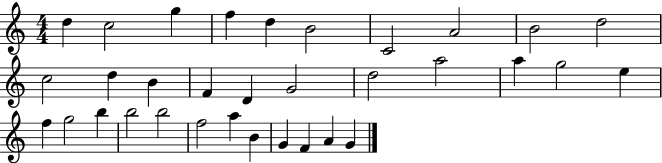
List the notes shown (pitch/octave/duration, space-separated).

D5/q C5/h G5/q F5/q D5/q B4/h C4/h A4/h B4/h D5/h C5/h D5/q B4/q F4/q D4/q G4/h D5/h A5/h A5/q G5/h E5/q F5/q G5/h B5/q B5/h B5/h F5/h A5/q B4/q G4/q F4/q A4/q G4/q